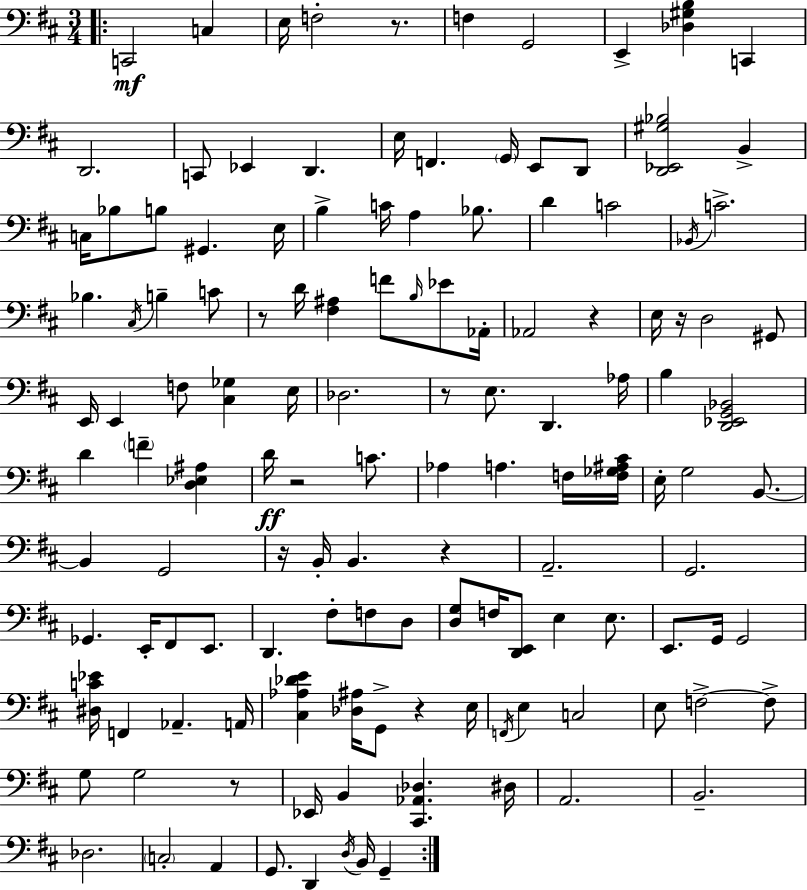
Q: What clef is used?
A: bass